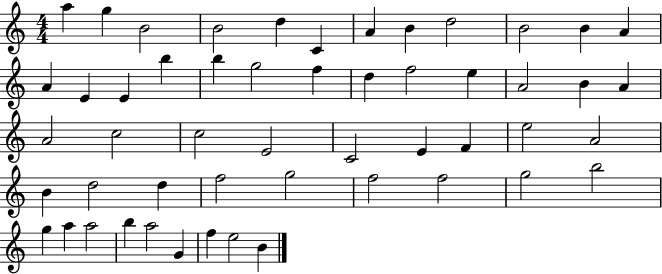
A5/q G5/q B4/h B4/h D5/q C4/q A4/q B4/q D5/h B4/h B4/q A4/q A4/q E4/q E4/q B5/q B5/q G5/h F5/q D5/q F5/h E5/q A4/h B4/q A4/q A4/h C5/h C5/h E4/h C4/h E4/q F4/q E5/h A4/h B4/q D5/h D5/q F5/h G5/h F5/h F5/h G5/h B5/h G5/q A5/q A5/h B5/q A5/h G4/q F5/q E5/h B4/q